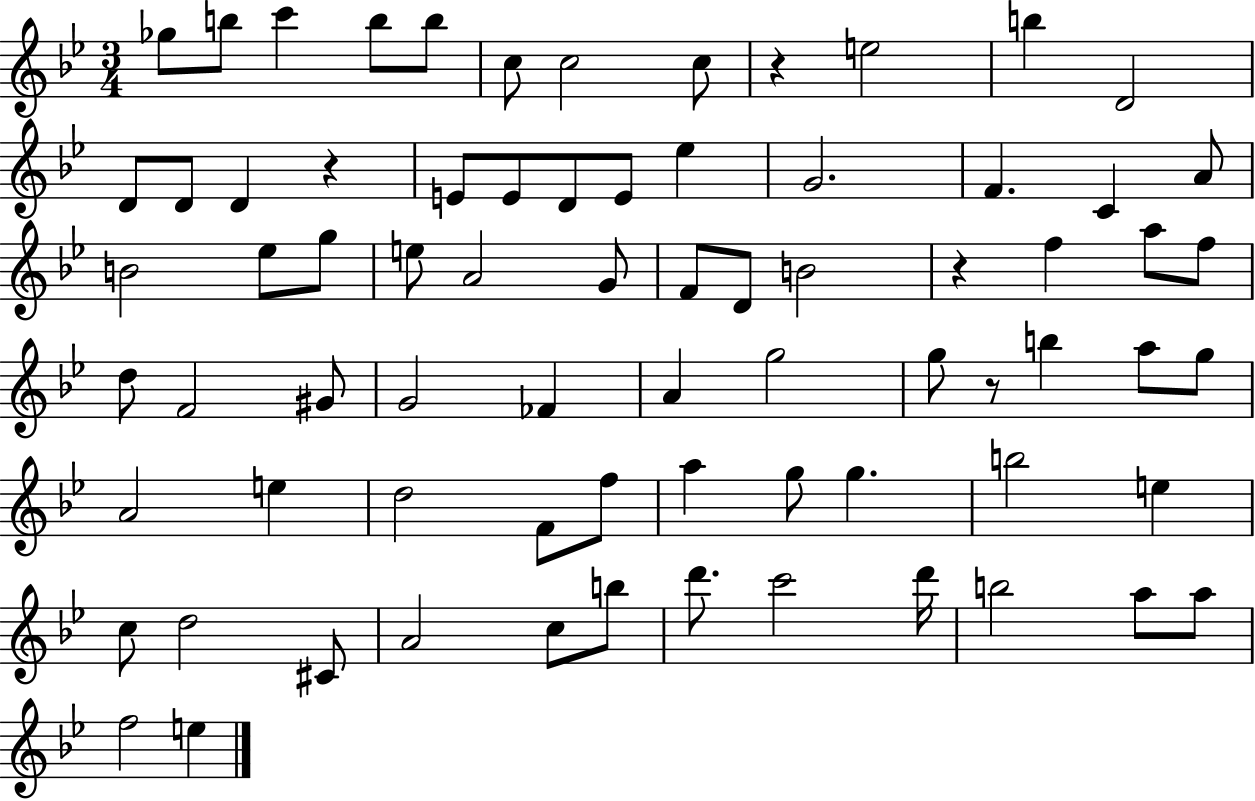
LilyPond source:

{
  \clef treble
  \numericTimeSignature
  \time 3/4
  \key bes \major
  ges''8 b''8 c'''4 b''8 b''8 | c''8 c''2 c''8 | r4 e''2 | b''4 d'2 | \break d'8 d'8 d'4 r4 | e'8 e'8 d'8 e'8 ees''4 | g'2. | f'4. c'4 a'8 | \break b'2 ees''8 g''8 | e''8 a'2 g'8 | f'8 d'8 b'2 | r4 f''4 a''8 f''8 | \break d''8 f'2 gis'8 | g'2 fes'4 | a'4 g''2 | g''8 r8 b''4 a''8 g''8 | \break a'2 e''4 | d''2 f'8 f''8 | a''4 g''8 g''4. | b''2 e''4 | \break c''8 d''2 cis'8 | a'2 c''8 b''8 | d'''8. c'''2 d'''16 | b''2 a''8 a''8 | \break f''2 e''4 | \bar "|."
}